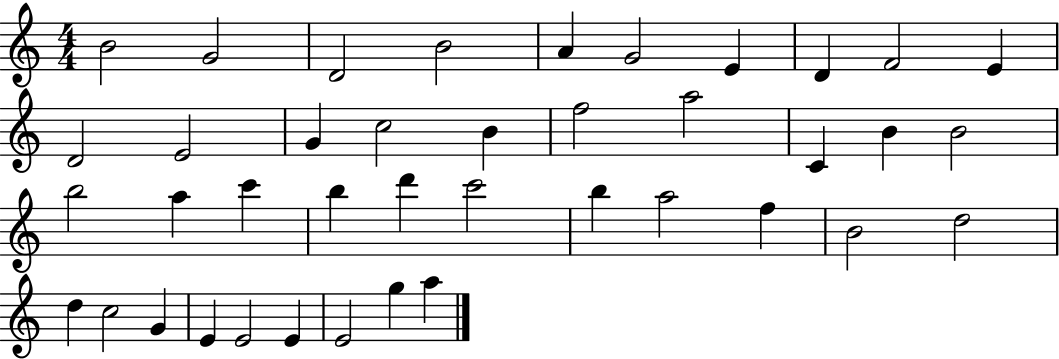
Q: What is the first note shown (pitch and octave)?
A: B4